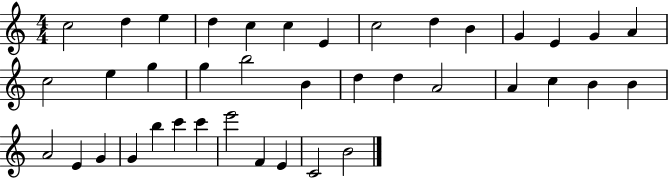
C5/h D5/q E5/q D5/q C5/q C5/q E4/q C5/h D5/q B4/q G4/q E4/q G4/q A4/q C5/h E5/q G5/q G5/q B5/h B4/q D5/q D5/q A4/h A4/q C5/q B4/q B4/q A4/h E4/q G4/q G4/q B5/q C6/q C6/q E6/h F4/q E4/q C4/h B4/h